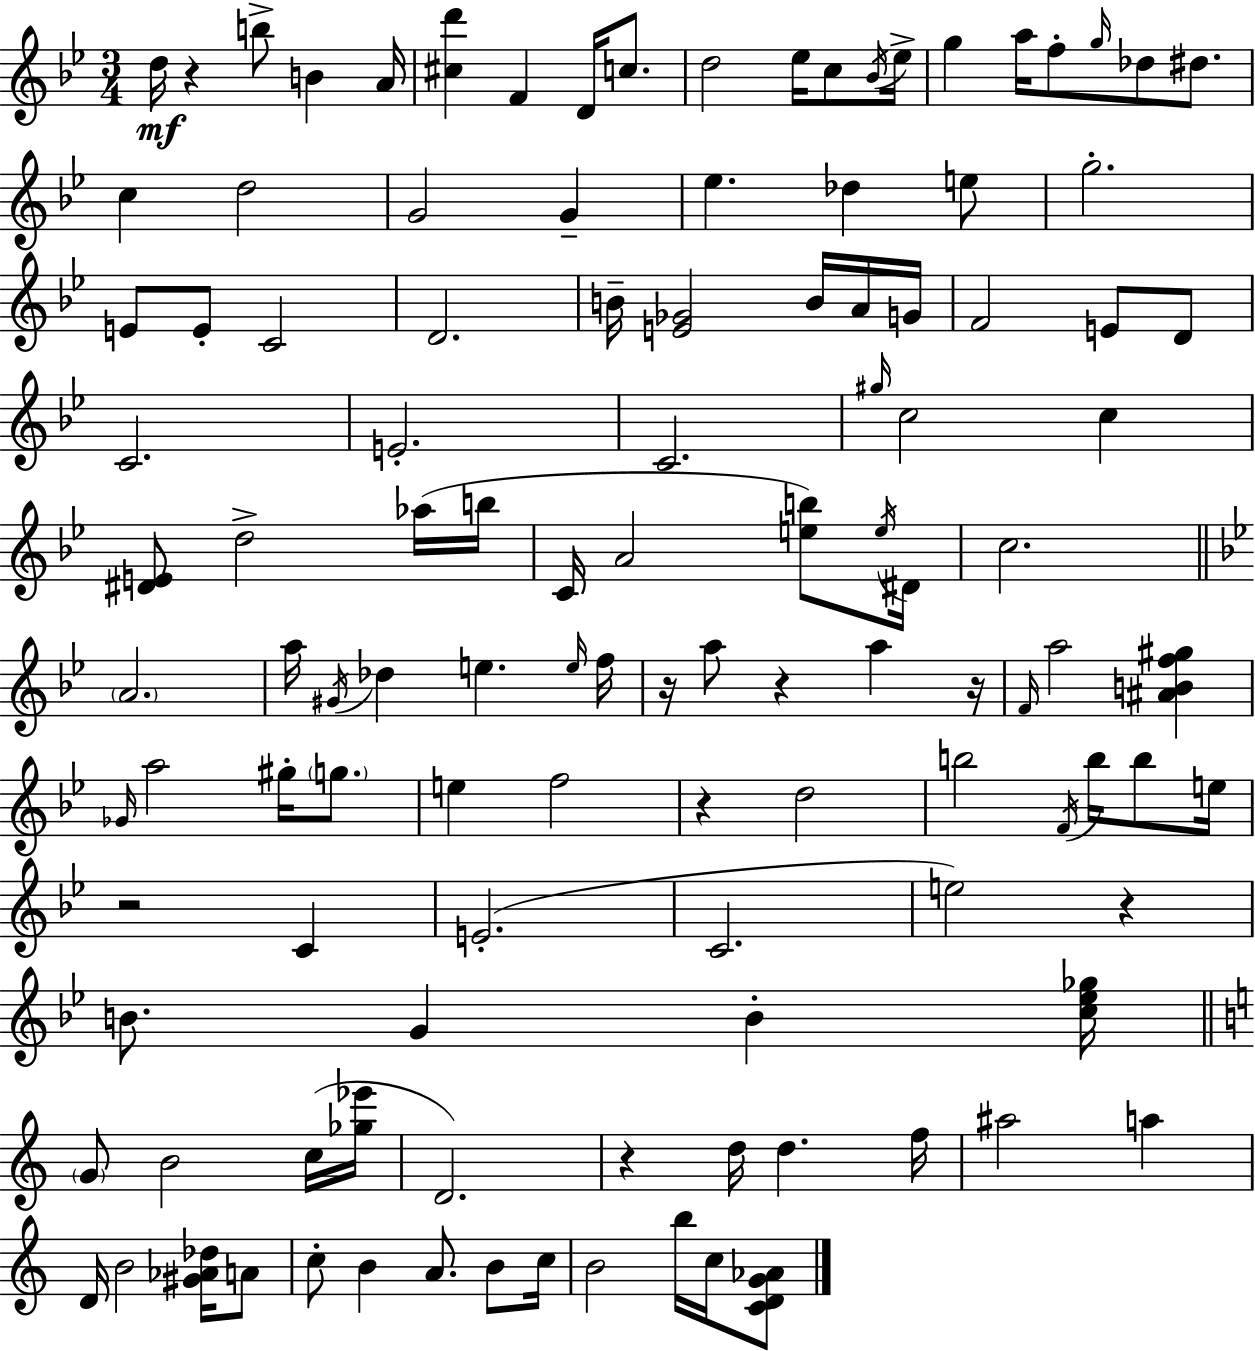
X:1
T:
M:3/4
L:1/8
K:Bb
!mf!d/2 z2 !accent!=b =B2 A/2 | [^cd']2 F2 D/2 =c3/2 | d4 e/2 c {/B/2} !accent!e/2 | g2 a/2 .f {g/2} _d ^d3/2 |
c2 d4 | G4 !tenuto!G2 | e3 _d2 =e | .g6 |
=E .=E C4 | D6 | !tenuto!=B/2 [=E_G]4 =B/2 A/2 =G/2 | F4 =E D |
C6 | .=E6 | C6 | {^g/2} c4 c2 |
[^D=E] !accent!=d4 (_a/2 =b/2 | C/2 A4 [=e=b]) {/=e/2} ^D/2 | c6 ||
K:Bb
A6 | a/2 {/^G/2} _d2 =e3 {=e/2} f/2 | z/2 a z2 a2 z/2 | {F/2} a4 [^A=Bf^g]2 |
{_G/2} a4 .^g/2 =g3/2 | =e2 f4 | z2 d4 | =b4 {/F/2} =b/2 =b =e/2 |
z4 C2 | (.=E6 | C6 | =e4) z2 |
=B3/2 G2 .=B2 [ce_g]/2 ||
K:Am
G B4 (c/2 [_g_e']/2 | D6) | z2 d/2 d3 f/2 | ^a4 =a2 |
D/2 B4 [^G_A_d]/2 =A | .c B2 A3/2 B c/2 | B4 b/2 c/2 [CDG_A] |]